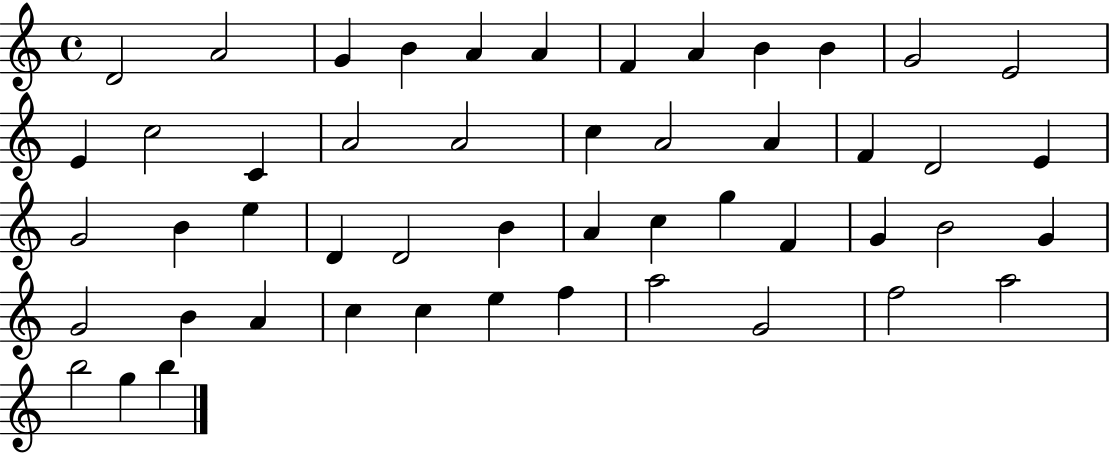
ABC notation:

X:1
T:
M:C
L:1/8
K:C
D4 A4 | G2 B2 A2 A2 | F2 A2 B2 B2 | G4 E4 |
E2 c4 C2 | A4 A4 | c2 A4 A2 | F2 D4 E2 |
G4 B2 e2 | D2 D4 B2 | A2 c2 g2 F2 | G2 B4 G2 |
G4 B2 A2 | c2 c2 e2 f2 | a4 G4 | f4 a4 |
b4 g2 b2 |]